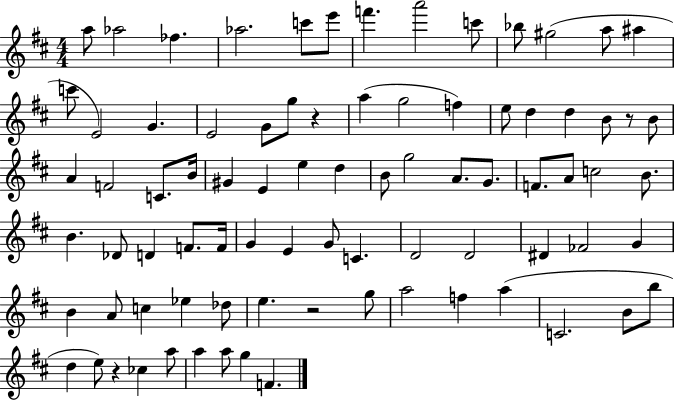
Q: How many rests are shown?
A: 4